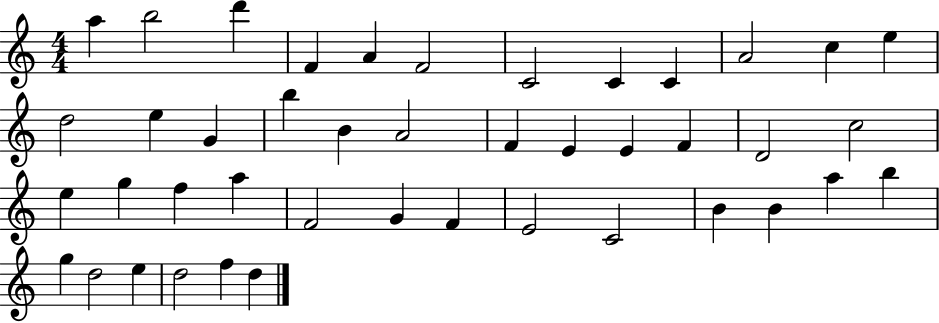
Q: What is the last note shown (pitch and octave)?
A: D5